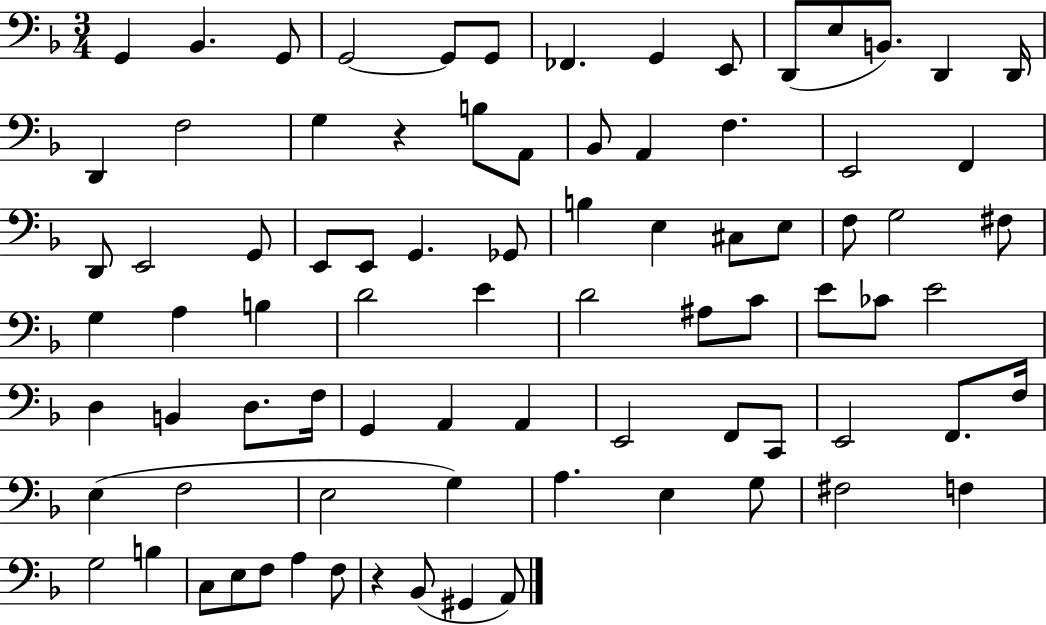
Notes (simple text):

G2/q Bb2/q. G2/e G2/h G2/e G2/e Fb2/q. G2/q E2/e D2/e E3/e B2/e. D2/q D2/s D2/q F3/h G3/q R/q B3/e A2/e Bb2/e A2/q F3/q. E2/h F2/q D2/e E2/h G2/e E2/e E2/e G2/q. Gb2/e B3/q E3/q C#3/e E3/e F3/e G3/h F#3/e G3/q A3/q B3/q D4/h E4/q D4/h A#3/e C4/e E4/e Cb4/e E4/h D3/q B2/q D3/e. F3/s G2/q A2/q A2/q E2/h F2/e C2/e E2/h F2/e. F3/s E3/q F3/h E3/h G3/q A3/q. E3/q G3/e F#3/h F3/q G3/h B3/q C3/e E3/e F3/e A3/q F3/e R/q Bb2/e G#2/q A2/e